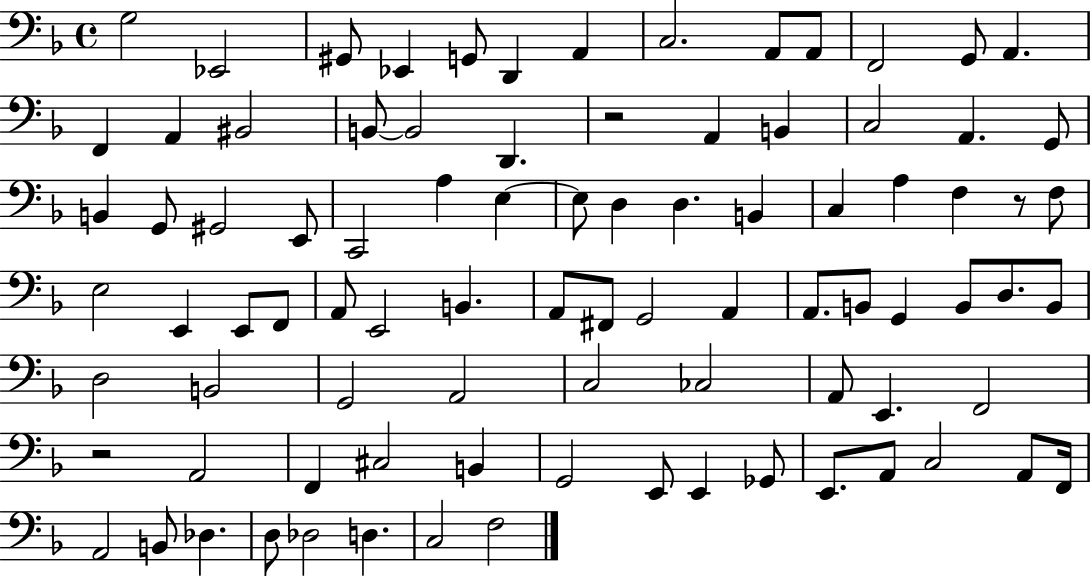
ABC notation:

X:1
T:
M:C
L:1/8
K:F clef=bass
G,4 _E,,4 | ^G,, _E,,2 =G,, D,,2 A,,2 | C,6 A,, A,, | F,,4 G,, A,,3 |
F,,2 A,,2 ^B,,4 | =B,,- =B,,4 D,,3 | z4 A,,2 =B,,2 | C,4 A,,3 G,, |
=B,,2 G,, ^G,,4 E,, | C,,4 A,2 E,2- | E, D,2 D,3 =B,,2 | C,2 A,2 F,2 z F, |
E,4 E,,2 E,, F,, | A,, E,,4 =B,,3 | A,, ^F,, G,,4 A,,2 | A,,3/2 =B,, G,,2 =B,, D,3/2 =B,, |
D,4 =B,,4 | G,,4 A,,4 | C,4 _C,4 | A,, E,,3 F,,4 |
z4 A,,4 | F,,2 ^C,4 =B,,2 | G,,4 E,, E,,2 _G,, | E,,3/2 A,, C,4 A,, F,,/2 |
A,,4 =B,, _D,3 | D, _D,4 =D,3 | C,4 F,4 |]